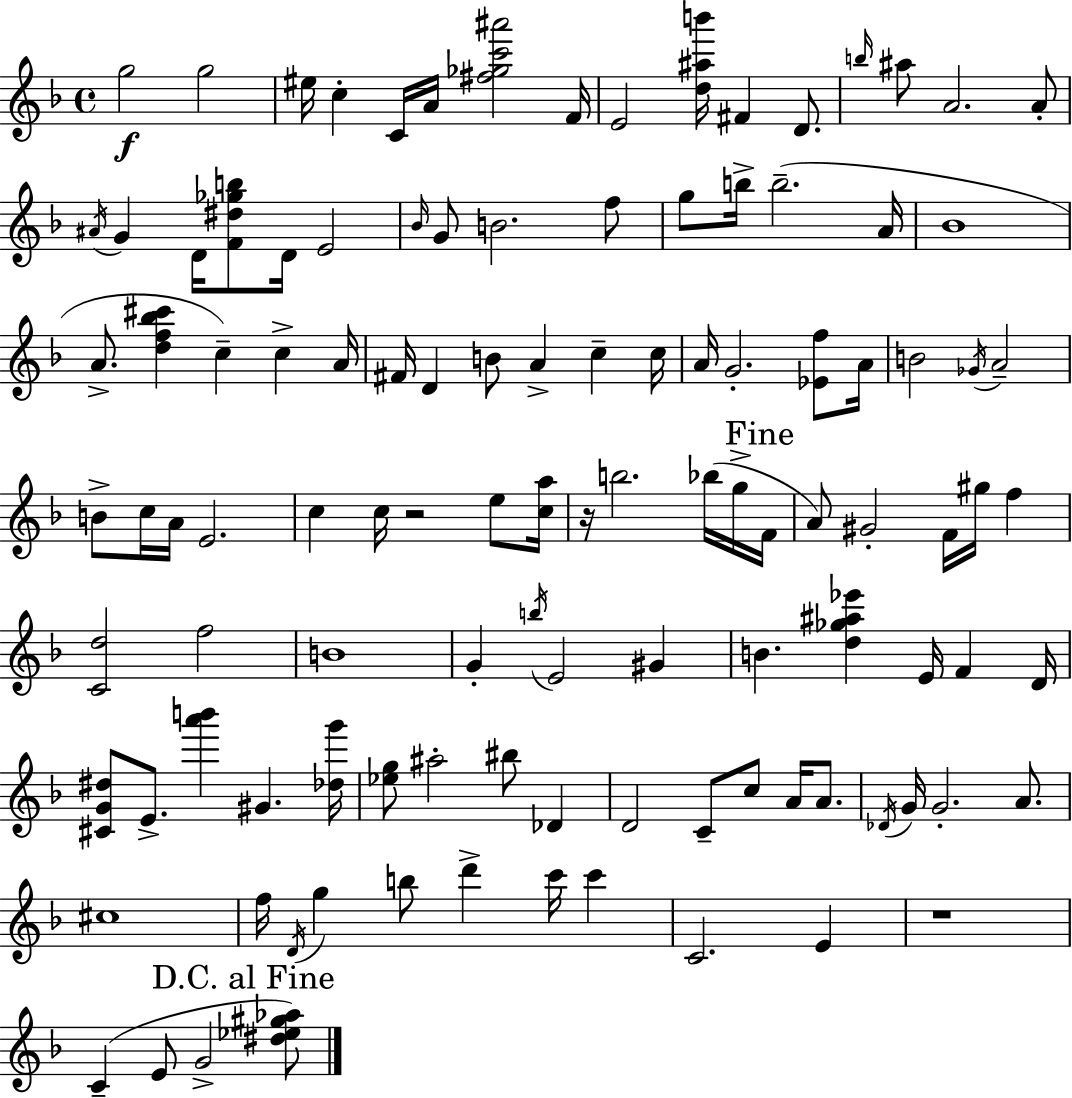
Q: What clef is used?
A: treble